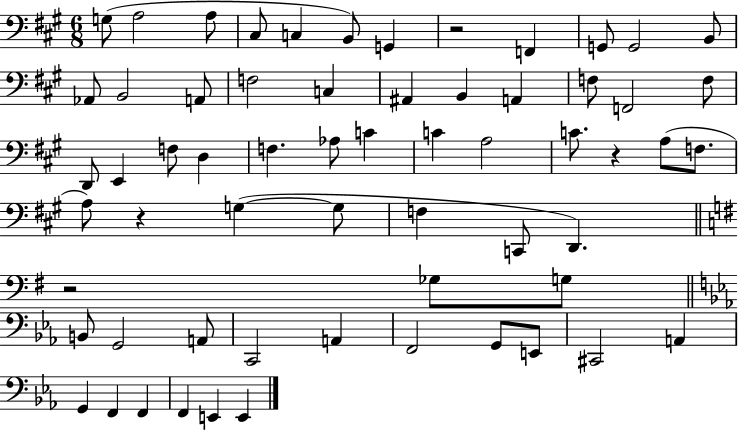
{
  \clef bass
  \numericTimeSignature
  \time 6/8
  \key a \major
  g8( a2 a8 | cis8 c4 b,8) g,4 | r2 f,4 | g,8 g,2 b,8 | \break aes,8 b,2 a,8 | f2 c4 | ais,4 b,4 a,4 | f8 f,2 f8 | \break d,8 e,4 f8 d4 | f4. aes8 c'4 | c'4 a2 | c'8. r4 a8( f8. | \break a8) r4 g4~( g8 | f4 c,8 d,4.) | \bar "||" \break \key e \minor r2 ges8 g8 | \bar "||" \break \key ees \major b,8 g,2 a,8 | c,2 a,4 | f,2 g,8 e,8 | cis,2 a,4 | \break g,4 f,4 f,4 | f,4 e,4 e,4 | \bar "|."
}